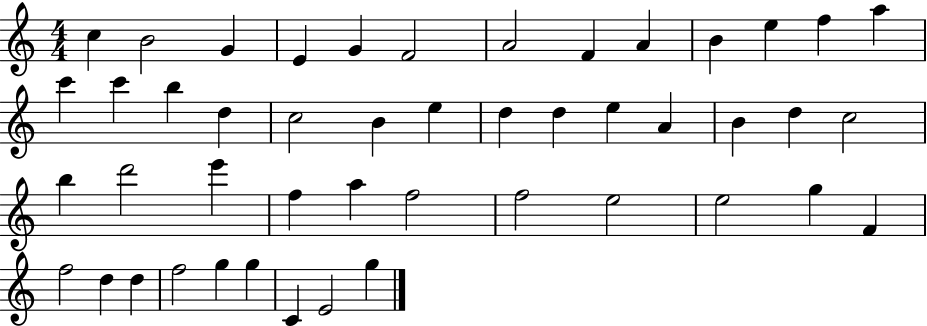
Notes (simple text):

C5/q B4/h G4/q E4/q G4/q F4/h A4/h F4/q A4/q B4/q E5/q F5/q A5/q C6/q C6/q B5/q D5/q C5/h B4/q E5/q D5/q D5/q E5/q A4/q B4/q D5/q C5/h B5/q D6/h E6/q F5/q A5/q F5/h F5/h E5/h E5/h G5/q F4/q F5/h D5/q D5/q F5/h G5/q G5/q C4/q E4/h G5/q